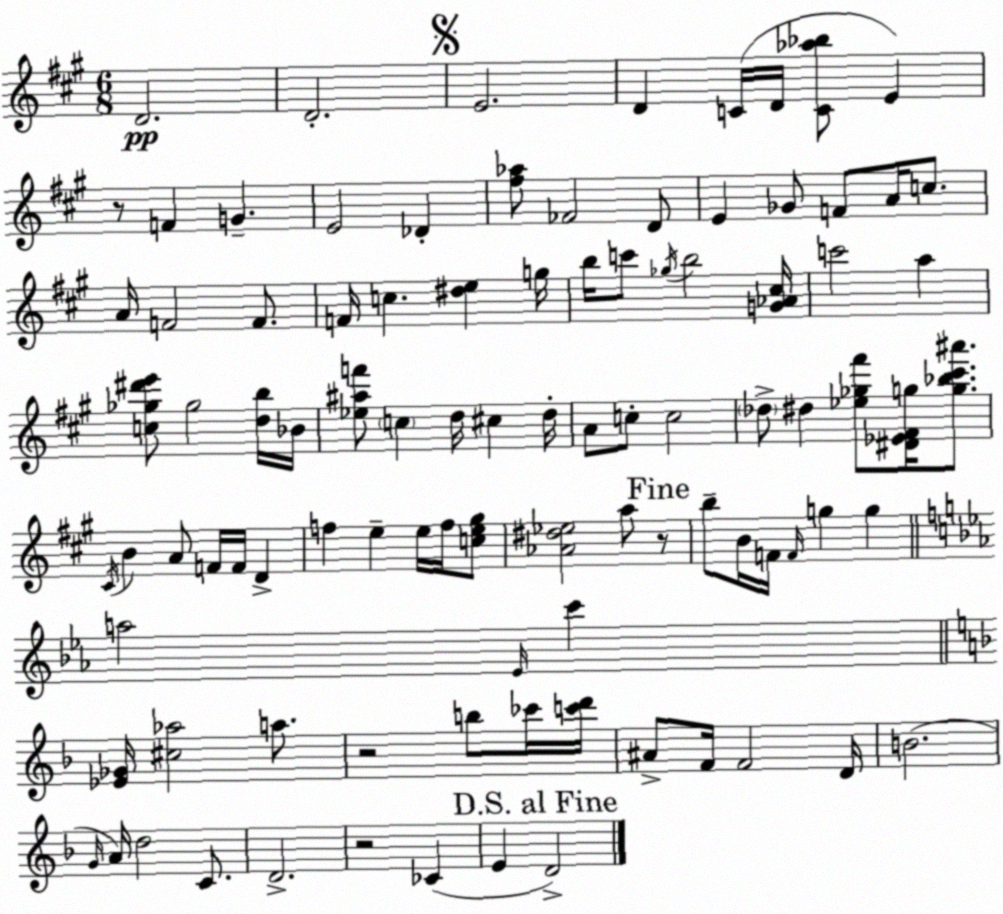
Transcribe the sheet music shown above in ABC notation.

X:1
T:
M:6/8
L:1/8
K:A
!pp!D6 | .D6 !segno!| E6 | D2 (=C/2 D/2 [=C_a_b] E2) |
z =F2 !tenuto!=G3 | E4 ._D2 | [f_a] _F4 D | E2 _G =F A/2 =c3/2 |
A/2 =F4 =F3/2 | =F/2 =c3 [^de]2 =g/2 | b/2 =c' {/_g/2} b4 [=G_A^c]/2 | =c'4 a2 |
[=c_g^d'e'] _g4 [=db]/2 _B/2 | [_e^a=f'] =c2 d/2 ^c2 .d/2 | A .=c =c4 | !accent!_d ^d2 [_e_gf'] [^D_EF=g]/2 [=g_bc'^a']3/2 |
{/C/2} B2 A =F/2 =F/2 !accent!D2 | =f2 !tenuto!e2 e/2 =f/2 [=ceg] | [_A^d_e]4 =a z "^Fine"| !tenuto!b B/2 =F/2 {=F/2} =g2 =g2 ||
K:Cm
=a4 {E/2} c'2 ||
K:Dm
[_E_G]/2 [^c_a]4 =a3/2 | z4 =b _c'/2 [=c'd']/2 | !accent!^A F/2 F4 D/2 | (=B6 |
{G/2} A/2) d4 C3/2 | !accent!D6 | z4 (_C2 | E2 !accent!D4) "^D.S. al Fine"|]